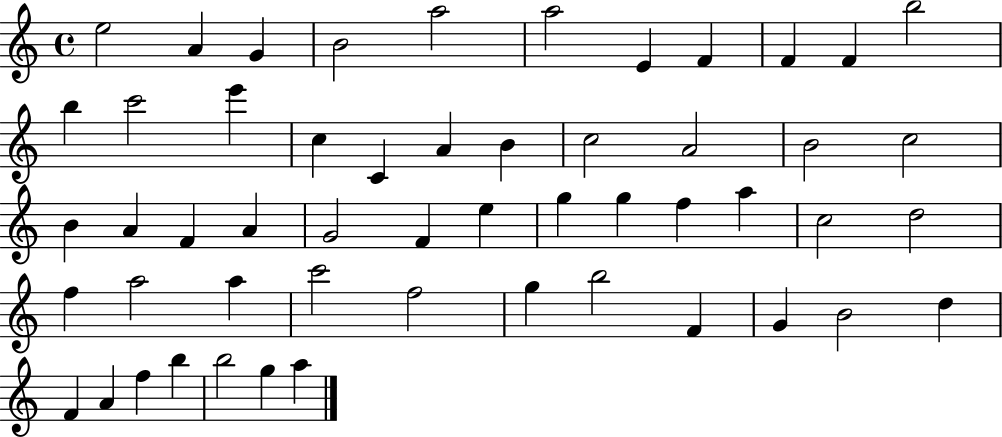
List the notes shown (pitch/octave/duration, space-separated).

E5/h A4/q G4/q B4/h A5/h A5/h E4/q F4/q F4/q F4/q B5/h B5/q C6/h E6/q C5/q C4/q A4/q B4/q C5/h A4/h B4/h C5/h B4/q A4/q F4/q A4/q G4/h F4/q E5/q G5/q G5/q F5/q A5/q C5/h D5/h F5/q A5/h A5/q C6/h F5/h G5/q B5/h F4/q G4/q B4/h D5/q F4/q A4/q F5/q B5/q B5/h G5/q A5/q